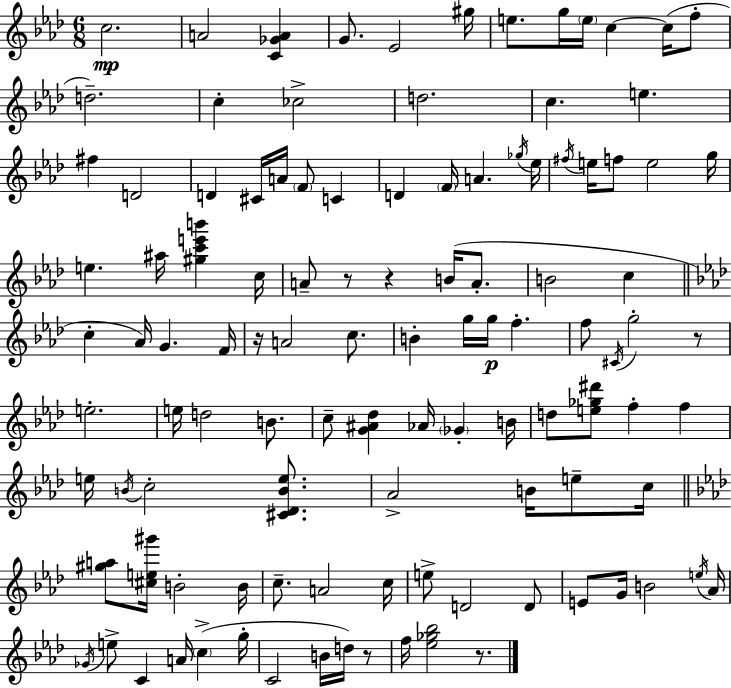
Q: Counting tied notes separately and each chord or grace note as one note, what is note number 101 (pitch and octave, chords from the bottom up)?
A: B4